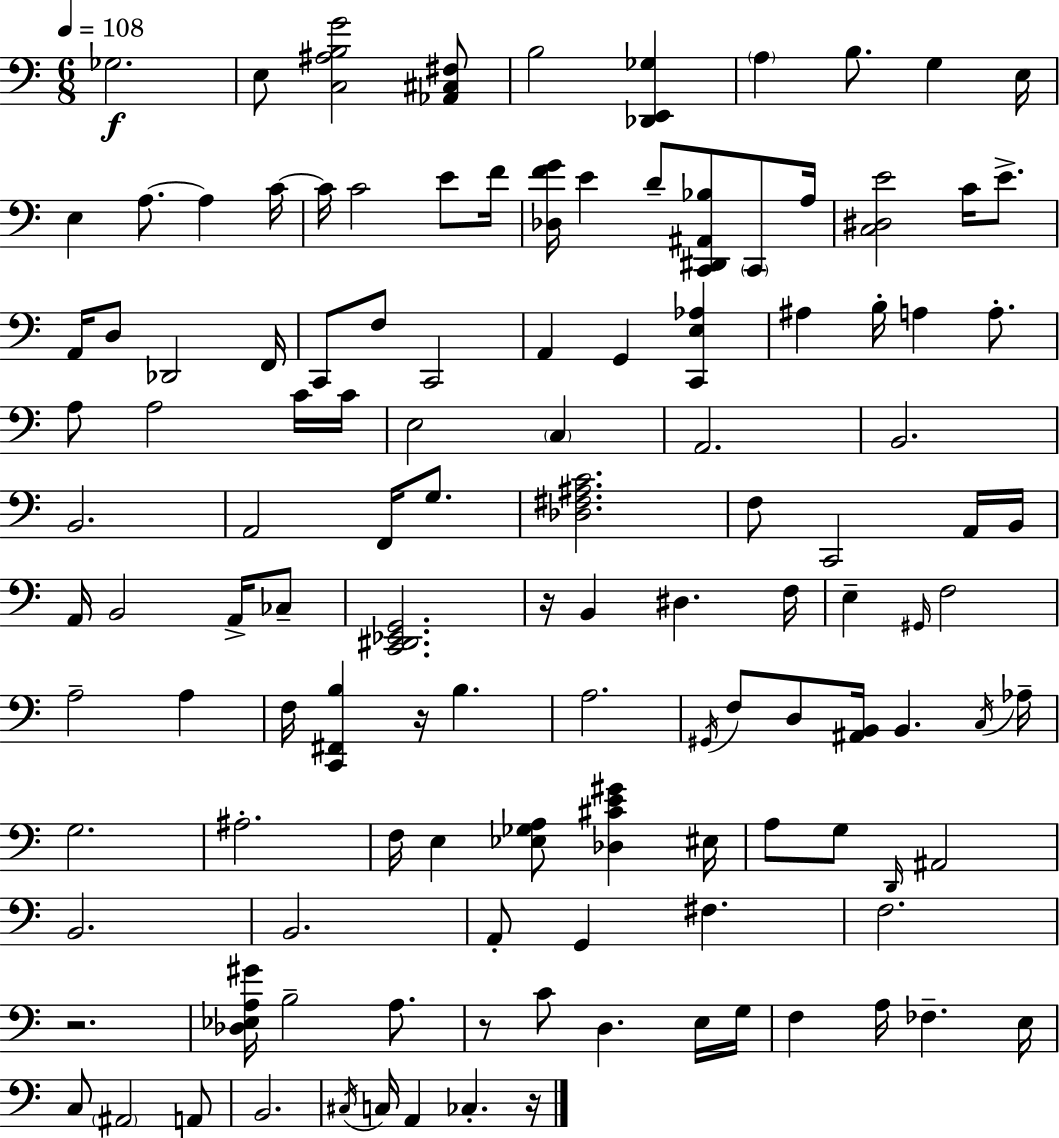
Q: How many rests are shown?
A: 5